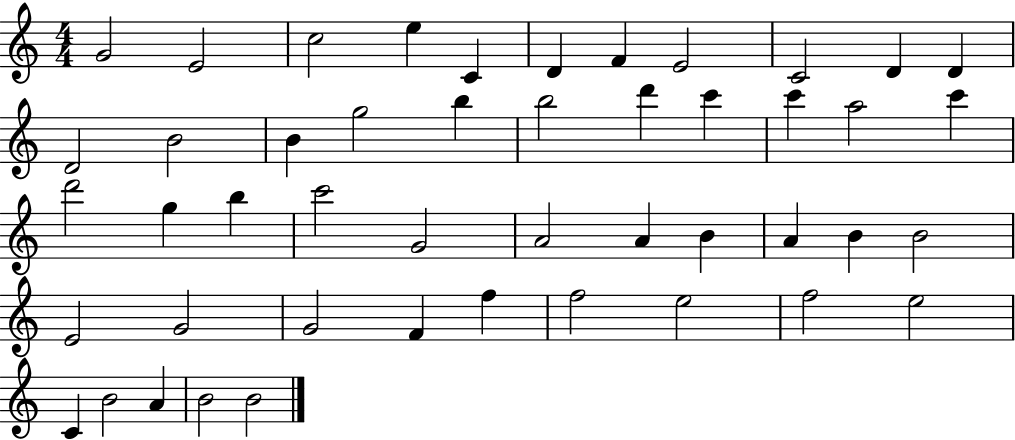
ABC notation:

X:1
T:
M:4/4
L:1/8
K:C
G4 E4 | c4 e2 C2 | D2 F2 E4 | C4 D2 D2 |
D4 B4 | B2 g4 b2 | b4 d'2 c'2 | c'2 a4 c'2 |
d'4 g2 b2 | c'4 G4 | A4 A2 B2 | A2 B2 B4 |
E4 G4 | G4 F2 f2 | f4 e4 | f4 e4 |
C2 B4 A2 | B4 B4 |]